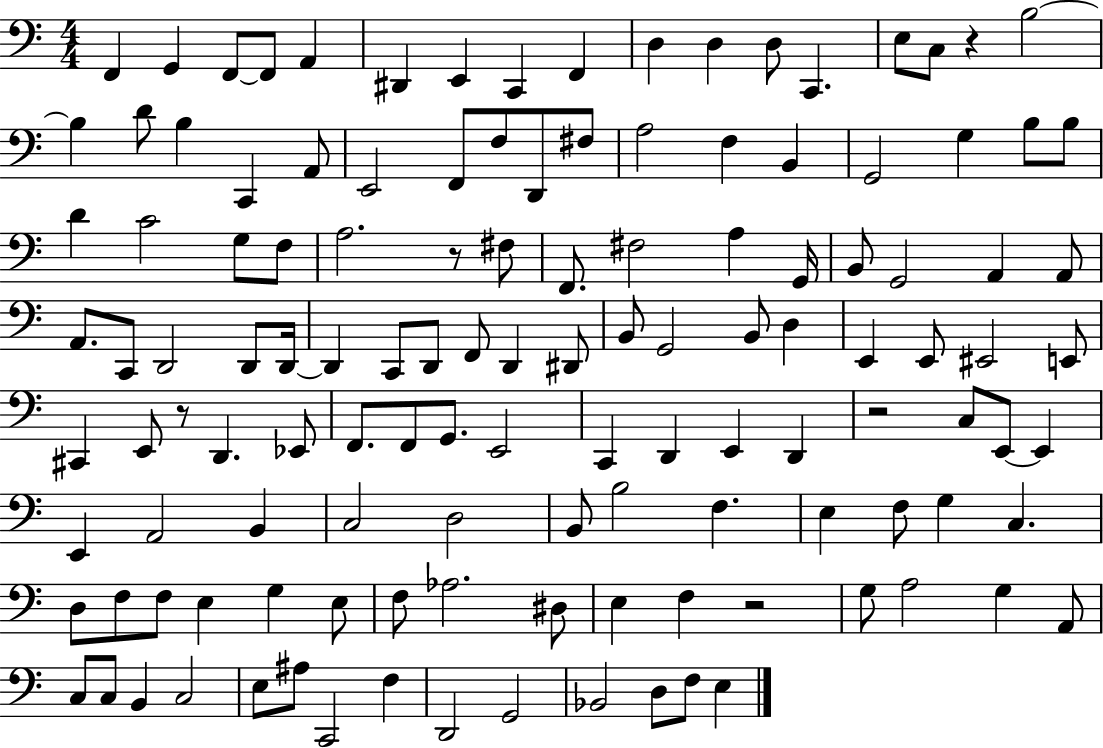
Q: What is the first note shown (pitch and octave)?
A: F2